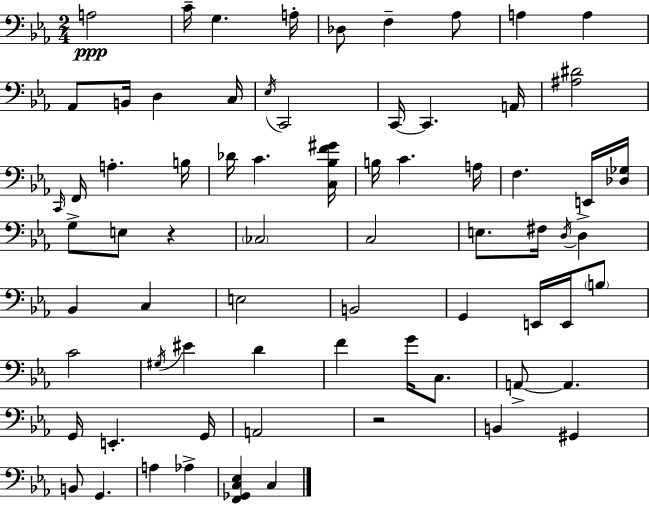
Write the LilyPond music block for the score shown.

{
  \clef bass
  \numericTimeSignature
  \time 2/4
  \key c \minor
  a2\ppp | c'16-- g4. a16-. | des8 f4-- aes8 | a4 a4 | \break aes,8 b,16 d4 c16 | \acciaccatura { ees16 } c,2 | c,16~ c,4. a,16 | <ais dis'>2 | \break \grace { c,16 } f,16 a4.-. b16 | des'16 c'4. <c bes f' gis'>16 | b16 c'4. a16 | f4. e,16 <des ges>16 | \break g8-> e8 r4 | \parenthesize ces2 | c2 | e8. fis16 \acciaccatura { d16 } d4-> | \break bes,4 c4 | e2 | b,2 | g,4 e,16 e,16 \parenthesize b8 | \break c'2 | \acciaccatura { gis16 } eis'4 d'4 | f'4 g'16 c8. | a,8->~ a,4. | \break g,16 e,4.-. g,16 | a,2 | r2 | b,4 gis,4 | \break b,8 g,4. | a4 aes4-> | <f, ges, c ees>4 c4 | \bar "|."
}